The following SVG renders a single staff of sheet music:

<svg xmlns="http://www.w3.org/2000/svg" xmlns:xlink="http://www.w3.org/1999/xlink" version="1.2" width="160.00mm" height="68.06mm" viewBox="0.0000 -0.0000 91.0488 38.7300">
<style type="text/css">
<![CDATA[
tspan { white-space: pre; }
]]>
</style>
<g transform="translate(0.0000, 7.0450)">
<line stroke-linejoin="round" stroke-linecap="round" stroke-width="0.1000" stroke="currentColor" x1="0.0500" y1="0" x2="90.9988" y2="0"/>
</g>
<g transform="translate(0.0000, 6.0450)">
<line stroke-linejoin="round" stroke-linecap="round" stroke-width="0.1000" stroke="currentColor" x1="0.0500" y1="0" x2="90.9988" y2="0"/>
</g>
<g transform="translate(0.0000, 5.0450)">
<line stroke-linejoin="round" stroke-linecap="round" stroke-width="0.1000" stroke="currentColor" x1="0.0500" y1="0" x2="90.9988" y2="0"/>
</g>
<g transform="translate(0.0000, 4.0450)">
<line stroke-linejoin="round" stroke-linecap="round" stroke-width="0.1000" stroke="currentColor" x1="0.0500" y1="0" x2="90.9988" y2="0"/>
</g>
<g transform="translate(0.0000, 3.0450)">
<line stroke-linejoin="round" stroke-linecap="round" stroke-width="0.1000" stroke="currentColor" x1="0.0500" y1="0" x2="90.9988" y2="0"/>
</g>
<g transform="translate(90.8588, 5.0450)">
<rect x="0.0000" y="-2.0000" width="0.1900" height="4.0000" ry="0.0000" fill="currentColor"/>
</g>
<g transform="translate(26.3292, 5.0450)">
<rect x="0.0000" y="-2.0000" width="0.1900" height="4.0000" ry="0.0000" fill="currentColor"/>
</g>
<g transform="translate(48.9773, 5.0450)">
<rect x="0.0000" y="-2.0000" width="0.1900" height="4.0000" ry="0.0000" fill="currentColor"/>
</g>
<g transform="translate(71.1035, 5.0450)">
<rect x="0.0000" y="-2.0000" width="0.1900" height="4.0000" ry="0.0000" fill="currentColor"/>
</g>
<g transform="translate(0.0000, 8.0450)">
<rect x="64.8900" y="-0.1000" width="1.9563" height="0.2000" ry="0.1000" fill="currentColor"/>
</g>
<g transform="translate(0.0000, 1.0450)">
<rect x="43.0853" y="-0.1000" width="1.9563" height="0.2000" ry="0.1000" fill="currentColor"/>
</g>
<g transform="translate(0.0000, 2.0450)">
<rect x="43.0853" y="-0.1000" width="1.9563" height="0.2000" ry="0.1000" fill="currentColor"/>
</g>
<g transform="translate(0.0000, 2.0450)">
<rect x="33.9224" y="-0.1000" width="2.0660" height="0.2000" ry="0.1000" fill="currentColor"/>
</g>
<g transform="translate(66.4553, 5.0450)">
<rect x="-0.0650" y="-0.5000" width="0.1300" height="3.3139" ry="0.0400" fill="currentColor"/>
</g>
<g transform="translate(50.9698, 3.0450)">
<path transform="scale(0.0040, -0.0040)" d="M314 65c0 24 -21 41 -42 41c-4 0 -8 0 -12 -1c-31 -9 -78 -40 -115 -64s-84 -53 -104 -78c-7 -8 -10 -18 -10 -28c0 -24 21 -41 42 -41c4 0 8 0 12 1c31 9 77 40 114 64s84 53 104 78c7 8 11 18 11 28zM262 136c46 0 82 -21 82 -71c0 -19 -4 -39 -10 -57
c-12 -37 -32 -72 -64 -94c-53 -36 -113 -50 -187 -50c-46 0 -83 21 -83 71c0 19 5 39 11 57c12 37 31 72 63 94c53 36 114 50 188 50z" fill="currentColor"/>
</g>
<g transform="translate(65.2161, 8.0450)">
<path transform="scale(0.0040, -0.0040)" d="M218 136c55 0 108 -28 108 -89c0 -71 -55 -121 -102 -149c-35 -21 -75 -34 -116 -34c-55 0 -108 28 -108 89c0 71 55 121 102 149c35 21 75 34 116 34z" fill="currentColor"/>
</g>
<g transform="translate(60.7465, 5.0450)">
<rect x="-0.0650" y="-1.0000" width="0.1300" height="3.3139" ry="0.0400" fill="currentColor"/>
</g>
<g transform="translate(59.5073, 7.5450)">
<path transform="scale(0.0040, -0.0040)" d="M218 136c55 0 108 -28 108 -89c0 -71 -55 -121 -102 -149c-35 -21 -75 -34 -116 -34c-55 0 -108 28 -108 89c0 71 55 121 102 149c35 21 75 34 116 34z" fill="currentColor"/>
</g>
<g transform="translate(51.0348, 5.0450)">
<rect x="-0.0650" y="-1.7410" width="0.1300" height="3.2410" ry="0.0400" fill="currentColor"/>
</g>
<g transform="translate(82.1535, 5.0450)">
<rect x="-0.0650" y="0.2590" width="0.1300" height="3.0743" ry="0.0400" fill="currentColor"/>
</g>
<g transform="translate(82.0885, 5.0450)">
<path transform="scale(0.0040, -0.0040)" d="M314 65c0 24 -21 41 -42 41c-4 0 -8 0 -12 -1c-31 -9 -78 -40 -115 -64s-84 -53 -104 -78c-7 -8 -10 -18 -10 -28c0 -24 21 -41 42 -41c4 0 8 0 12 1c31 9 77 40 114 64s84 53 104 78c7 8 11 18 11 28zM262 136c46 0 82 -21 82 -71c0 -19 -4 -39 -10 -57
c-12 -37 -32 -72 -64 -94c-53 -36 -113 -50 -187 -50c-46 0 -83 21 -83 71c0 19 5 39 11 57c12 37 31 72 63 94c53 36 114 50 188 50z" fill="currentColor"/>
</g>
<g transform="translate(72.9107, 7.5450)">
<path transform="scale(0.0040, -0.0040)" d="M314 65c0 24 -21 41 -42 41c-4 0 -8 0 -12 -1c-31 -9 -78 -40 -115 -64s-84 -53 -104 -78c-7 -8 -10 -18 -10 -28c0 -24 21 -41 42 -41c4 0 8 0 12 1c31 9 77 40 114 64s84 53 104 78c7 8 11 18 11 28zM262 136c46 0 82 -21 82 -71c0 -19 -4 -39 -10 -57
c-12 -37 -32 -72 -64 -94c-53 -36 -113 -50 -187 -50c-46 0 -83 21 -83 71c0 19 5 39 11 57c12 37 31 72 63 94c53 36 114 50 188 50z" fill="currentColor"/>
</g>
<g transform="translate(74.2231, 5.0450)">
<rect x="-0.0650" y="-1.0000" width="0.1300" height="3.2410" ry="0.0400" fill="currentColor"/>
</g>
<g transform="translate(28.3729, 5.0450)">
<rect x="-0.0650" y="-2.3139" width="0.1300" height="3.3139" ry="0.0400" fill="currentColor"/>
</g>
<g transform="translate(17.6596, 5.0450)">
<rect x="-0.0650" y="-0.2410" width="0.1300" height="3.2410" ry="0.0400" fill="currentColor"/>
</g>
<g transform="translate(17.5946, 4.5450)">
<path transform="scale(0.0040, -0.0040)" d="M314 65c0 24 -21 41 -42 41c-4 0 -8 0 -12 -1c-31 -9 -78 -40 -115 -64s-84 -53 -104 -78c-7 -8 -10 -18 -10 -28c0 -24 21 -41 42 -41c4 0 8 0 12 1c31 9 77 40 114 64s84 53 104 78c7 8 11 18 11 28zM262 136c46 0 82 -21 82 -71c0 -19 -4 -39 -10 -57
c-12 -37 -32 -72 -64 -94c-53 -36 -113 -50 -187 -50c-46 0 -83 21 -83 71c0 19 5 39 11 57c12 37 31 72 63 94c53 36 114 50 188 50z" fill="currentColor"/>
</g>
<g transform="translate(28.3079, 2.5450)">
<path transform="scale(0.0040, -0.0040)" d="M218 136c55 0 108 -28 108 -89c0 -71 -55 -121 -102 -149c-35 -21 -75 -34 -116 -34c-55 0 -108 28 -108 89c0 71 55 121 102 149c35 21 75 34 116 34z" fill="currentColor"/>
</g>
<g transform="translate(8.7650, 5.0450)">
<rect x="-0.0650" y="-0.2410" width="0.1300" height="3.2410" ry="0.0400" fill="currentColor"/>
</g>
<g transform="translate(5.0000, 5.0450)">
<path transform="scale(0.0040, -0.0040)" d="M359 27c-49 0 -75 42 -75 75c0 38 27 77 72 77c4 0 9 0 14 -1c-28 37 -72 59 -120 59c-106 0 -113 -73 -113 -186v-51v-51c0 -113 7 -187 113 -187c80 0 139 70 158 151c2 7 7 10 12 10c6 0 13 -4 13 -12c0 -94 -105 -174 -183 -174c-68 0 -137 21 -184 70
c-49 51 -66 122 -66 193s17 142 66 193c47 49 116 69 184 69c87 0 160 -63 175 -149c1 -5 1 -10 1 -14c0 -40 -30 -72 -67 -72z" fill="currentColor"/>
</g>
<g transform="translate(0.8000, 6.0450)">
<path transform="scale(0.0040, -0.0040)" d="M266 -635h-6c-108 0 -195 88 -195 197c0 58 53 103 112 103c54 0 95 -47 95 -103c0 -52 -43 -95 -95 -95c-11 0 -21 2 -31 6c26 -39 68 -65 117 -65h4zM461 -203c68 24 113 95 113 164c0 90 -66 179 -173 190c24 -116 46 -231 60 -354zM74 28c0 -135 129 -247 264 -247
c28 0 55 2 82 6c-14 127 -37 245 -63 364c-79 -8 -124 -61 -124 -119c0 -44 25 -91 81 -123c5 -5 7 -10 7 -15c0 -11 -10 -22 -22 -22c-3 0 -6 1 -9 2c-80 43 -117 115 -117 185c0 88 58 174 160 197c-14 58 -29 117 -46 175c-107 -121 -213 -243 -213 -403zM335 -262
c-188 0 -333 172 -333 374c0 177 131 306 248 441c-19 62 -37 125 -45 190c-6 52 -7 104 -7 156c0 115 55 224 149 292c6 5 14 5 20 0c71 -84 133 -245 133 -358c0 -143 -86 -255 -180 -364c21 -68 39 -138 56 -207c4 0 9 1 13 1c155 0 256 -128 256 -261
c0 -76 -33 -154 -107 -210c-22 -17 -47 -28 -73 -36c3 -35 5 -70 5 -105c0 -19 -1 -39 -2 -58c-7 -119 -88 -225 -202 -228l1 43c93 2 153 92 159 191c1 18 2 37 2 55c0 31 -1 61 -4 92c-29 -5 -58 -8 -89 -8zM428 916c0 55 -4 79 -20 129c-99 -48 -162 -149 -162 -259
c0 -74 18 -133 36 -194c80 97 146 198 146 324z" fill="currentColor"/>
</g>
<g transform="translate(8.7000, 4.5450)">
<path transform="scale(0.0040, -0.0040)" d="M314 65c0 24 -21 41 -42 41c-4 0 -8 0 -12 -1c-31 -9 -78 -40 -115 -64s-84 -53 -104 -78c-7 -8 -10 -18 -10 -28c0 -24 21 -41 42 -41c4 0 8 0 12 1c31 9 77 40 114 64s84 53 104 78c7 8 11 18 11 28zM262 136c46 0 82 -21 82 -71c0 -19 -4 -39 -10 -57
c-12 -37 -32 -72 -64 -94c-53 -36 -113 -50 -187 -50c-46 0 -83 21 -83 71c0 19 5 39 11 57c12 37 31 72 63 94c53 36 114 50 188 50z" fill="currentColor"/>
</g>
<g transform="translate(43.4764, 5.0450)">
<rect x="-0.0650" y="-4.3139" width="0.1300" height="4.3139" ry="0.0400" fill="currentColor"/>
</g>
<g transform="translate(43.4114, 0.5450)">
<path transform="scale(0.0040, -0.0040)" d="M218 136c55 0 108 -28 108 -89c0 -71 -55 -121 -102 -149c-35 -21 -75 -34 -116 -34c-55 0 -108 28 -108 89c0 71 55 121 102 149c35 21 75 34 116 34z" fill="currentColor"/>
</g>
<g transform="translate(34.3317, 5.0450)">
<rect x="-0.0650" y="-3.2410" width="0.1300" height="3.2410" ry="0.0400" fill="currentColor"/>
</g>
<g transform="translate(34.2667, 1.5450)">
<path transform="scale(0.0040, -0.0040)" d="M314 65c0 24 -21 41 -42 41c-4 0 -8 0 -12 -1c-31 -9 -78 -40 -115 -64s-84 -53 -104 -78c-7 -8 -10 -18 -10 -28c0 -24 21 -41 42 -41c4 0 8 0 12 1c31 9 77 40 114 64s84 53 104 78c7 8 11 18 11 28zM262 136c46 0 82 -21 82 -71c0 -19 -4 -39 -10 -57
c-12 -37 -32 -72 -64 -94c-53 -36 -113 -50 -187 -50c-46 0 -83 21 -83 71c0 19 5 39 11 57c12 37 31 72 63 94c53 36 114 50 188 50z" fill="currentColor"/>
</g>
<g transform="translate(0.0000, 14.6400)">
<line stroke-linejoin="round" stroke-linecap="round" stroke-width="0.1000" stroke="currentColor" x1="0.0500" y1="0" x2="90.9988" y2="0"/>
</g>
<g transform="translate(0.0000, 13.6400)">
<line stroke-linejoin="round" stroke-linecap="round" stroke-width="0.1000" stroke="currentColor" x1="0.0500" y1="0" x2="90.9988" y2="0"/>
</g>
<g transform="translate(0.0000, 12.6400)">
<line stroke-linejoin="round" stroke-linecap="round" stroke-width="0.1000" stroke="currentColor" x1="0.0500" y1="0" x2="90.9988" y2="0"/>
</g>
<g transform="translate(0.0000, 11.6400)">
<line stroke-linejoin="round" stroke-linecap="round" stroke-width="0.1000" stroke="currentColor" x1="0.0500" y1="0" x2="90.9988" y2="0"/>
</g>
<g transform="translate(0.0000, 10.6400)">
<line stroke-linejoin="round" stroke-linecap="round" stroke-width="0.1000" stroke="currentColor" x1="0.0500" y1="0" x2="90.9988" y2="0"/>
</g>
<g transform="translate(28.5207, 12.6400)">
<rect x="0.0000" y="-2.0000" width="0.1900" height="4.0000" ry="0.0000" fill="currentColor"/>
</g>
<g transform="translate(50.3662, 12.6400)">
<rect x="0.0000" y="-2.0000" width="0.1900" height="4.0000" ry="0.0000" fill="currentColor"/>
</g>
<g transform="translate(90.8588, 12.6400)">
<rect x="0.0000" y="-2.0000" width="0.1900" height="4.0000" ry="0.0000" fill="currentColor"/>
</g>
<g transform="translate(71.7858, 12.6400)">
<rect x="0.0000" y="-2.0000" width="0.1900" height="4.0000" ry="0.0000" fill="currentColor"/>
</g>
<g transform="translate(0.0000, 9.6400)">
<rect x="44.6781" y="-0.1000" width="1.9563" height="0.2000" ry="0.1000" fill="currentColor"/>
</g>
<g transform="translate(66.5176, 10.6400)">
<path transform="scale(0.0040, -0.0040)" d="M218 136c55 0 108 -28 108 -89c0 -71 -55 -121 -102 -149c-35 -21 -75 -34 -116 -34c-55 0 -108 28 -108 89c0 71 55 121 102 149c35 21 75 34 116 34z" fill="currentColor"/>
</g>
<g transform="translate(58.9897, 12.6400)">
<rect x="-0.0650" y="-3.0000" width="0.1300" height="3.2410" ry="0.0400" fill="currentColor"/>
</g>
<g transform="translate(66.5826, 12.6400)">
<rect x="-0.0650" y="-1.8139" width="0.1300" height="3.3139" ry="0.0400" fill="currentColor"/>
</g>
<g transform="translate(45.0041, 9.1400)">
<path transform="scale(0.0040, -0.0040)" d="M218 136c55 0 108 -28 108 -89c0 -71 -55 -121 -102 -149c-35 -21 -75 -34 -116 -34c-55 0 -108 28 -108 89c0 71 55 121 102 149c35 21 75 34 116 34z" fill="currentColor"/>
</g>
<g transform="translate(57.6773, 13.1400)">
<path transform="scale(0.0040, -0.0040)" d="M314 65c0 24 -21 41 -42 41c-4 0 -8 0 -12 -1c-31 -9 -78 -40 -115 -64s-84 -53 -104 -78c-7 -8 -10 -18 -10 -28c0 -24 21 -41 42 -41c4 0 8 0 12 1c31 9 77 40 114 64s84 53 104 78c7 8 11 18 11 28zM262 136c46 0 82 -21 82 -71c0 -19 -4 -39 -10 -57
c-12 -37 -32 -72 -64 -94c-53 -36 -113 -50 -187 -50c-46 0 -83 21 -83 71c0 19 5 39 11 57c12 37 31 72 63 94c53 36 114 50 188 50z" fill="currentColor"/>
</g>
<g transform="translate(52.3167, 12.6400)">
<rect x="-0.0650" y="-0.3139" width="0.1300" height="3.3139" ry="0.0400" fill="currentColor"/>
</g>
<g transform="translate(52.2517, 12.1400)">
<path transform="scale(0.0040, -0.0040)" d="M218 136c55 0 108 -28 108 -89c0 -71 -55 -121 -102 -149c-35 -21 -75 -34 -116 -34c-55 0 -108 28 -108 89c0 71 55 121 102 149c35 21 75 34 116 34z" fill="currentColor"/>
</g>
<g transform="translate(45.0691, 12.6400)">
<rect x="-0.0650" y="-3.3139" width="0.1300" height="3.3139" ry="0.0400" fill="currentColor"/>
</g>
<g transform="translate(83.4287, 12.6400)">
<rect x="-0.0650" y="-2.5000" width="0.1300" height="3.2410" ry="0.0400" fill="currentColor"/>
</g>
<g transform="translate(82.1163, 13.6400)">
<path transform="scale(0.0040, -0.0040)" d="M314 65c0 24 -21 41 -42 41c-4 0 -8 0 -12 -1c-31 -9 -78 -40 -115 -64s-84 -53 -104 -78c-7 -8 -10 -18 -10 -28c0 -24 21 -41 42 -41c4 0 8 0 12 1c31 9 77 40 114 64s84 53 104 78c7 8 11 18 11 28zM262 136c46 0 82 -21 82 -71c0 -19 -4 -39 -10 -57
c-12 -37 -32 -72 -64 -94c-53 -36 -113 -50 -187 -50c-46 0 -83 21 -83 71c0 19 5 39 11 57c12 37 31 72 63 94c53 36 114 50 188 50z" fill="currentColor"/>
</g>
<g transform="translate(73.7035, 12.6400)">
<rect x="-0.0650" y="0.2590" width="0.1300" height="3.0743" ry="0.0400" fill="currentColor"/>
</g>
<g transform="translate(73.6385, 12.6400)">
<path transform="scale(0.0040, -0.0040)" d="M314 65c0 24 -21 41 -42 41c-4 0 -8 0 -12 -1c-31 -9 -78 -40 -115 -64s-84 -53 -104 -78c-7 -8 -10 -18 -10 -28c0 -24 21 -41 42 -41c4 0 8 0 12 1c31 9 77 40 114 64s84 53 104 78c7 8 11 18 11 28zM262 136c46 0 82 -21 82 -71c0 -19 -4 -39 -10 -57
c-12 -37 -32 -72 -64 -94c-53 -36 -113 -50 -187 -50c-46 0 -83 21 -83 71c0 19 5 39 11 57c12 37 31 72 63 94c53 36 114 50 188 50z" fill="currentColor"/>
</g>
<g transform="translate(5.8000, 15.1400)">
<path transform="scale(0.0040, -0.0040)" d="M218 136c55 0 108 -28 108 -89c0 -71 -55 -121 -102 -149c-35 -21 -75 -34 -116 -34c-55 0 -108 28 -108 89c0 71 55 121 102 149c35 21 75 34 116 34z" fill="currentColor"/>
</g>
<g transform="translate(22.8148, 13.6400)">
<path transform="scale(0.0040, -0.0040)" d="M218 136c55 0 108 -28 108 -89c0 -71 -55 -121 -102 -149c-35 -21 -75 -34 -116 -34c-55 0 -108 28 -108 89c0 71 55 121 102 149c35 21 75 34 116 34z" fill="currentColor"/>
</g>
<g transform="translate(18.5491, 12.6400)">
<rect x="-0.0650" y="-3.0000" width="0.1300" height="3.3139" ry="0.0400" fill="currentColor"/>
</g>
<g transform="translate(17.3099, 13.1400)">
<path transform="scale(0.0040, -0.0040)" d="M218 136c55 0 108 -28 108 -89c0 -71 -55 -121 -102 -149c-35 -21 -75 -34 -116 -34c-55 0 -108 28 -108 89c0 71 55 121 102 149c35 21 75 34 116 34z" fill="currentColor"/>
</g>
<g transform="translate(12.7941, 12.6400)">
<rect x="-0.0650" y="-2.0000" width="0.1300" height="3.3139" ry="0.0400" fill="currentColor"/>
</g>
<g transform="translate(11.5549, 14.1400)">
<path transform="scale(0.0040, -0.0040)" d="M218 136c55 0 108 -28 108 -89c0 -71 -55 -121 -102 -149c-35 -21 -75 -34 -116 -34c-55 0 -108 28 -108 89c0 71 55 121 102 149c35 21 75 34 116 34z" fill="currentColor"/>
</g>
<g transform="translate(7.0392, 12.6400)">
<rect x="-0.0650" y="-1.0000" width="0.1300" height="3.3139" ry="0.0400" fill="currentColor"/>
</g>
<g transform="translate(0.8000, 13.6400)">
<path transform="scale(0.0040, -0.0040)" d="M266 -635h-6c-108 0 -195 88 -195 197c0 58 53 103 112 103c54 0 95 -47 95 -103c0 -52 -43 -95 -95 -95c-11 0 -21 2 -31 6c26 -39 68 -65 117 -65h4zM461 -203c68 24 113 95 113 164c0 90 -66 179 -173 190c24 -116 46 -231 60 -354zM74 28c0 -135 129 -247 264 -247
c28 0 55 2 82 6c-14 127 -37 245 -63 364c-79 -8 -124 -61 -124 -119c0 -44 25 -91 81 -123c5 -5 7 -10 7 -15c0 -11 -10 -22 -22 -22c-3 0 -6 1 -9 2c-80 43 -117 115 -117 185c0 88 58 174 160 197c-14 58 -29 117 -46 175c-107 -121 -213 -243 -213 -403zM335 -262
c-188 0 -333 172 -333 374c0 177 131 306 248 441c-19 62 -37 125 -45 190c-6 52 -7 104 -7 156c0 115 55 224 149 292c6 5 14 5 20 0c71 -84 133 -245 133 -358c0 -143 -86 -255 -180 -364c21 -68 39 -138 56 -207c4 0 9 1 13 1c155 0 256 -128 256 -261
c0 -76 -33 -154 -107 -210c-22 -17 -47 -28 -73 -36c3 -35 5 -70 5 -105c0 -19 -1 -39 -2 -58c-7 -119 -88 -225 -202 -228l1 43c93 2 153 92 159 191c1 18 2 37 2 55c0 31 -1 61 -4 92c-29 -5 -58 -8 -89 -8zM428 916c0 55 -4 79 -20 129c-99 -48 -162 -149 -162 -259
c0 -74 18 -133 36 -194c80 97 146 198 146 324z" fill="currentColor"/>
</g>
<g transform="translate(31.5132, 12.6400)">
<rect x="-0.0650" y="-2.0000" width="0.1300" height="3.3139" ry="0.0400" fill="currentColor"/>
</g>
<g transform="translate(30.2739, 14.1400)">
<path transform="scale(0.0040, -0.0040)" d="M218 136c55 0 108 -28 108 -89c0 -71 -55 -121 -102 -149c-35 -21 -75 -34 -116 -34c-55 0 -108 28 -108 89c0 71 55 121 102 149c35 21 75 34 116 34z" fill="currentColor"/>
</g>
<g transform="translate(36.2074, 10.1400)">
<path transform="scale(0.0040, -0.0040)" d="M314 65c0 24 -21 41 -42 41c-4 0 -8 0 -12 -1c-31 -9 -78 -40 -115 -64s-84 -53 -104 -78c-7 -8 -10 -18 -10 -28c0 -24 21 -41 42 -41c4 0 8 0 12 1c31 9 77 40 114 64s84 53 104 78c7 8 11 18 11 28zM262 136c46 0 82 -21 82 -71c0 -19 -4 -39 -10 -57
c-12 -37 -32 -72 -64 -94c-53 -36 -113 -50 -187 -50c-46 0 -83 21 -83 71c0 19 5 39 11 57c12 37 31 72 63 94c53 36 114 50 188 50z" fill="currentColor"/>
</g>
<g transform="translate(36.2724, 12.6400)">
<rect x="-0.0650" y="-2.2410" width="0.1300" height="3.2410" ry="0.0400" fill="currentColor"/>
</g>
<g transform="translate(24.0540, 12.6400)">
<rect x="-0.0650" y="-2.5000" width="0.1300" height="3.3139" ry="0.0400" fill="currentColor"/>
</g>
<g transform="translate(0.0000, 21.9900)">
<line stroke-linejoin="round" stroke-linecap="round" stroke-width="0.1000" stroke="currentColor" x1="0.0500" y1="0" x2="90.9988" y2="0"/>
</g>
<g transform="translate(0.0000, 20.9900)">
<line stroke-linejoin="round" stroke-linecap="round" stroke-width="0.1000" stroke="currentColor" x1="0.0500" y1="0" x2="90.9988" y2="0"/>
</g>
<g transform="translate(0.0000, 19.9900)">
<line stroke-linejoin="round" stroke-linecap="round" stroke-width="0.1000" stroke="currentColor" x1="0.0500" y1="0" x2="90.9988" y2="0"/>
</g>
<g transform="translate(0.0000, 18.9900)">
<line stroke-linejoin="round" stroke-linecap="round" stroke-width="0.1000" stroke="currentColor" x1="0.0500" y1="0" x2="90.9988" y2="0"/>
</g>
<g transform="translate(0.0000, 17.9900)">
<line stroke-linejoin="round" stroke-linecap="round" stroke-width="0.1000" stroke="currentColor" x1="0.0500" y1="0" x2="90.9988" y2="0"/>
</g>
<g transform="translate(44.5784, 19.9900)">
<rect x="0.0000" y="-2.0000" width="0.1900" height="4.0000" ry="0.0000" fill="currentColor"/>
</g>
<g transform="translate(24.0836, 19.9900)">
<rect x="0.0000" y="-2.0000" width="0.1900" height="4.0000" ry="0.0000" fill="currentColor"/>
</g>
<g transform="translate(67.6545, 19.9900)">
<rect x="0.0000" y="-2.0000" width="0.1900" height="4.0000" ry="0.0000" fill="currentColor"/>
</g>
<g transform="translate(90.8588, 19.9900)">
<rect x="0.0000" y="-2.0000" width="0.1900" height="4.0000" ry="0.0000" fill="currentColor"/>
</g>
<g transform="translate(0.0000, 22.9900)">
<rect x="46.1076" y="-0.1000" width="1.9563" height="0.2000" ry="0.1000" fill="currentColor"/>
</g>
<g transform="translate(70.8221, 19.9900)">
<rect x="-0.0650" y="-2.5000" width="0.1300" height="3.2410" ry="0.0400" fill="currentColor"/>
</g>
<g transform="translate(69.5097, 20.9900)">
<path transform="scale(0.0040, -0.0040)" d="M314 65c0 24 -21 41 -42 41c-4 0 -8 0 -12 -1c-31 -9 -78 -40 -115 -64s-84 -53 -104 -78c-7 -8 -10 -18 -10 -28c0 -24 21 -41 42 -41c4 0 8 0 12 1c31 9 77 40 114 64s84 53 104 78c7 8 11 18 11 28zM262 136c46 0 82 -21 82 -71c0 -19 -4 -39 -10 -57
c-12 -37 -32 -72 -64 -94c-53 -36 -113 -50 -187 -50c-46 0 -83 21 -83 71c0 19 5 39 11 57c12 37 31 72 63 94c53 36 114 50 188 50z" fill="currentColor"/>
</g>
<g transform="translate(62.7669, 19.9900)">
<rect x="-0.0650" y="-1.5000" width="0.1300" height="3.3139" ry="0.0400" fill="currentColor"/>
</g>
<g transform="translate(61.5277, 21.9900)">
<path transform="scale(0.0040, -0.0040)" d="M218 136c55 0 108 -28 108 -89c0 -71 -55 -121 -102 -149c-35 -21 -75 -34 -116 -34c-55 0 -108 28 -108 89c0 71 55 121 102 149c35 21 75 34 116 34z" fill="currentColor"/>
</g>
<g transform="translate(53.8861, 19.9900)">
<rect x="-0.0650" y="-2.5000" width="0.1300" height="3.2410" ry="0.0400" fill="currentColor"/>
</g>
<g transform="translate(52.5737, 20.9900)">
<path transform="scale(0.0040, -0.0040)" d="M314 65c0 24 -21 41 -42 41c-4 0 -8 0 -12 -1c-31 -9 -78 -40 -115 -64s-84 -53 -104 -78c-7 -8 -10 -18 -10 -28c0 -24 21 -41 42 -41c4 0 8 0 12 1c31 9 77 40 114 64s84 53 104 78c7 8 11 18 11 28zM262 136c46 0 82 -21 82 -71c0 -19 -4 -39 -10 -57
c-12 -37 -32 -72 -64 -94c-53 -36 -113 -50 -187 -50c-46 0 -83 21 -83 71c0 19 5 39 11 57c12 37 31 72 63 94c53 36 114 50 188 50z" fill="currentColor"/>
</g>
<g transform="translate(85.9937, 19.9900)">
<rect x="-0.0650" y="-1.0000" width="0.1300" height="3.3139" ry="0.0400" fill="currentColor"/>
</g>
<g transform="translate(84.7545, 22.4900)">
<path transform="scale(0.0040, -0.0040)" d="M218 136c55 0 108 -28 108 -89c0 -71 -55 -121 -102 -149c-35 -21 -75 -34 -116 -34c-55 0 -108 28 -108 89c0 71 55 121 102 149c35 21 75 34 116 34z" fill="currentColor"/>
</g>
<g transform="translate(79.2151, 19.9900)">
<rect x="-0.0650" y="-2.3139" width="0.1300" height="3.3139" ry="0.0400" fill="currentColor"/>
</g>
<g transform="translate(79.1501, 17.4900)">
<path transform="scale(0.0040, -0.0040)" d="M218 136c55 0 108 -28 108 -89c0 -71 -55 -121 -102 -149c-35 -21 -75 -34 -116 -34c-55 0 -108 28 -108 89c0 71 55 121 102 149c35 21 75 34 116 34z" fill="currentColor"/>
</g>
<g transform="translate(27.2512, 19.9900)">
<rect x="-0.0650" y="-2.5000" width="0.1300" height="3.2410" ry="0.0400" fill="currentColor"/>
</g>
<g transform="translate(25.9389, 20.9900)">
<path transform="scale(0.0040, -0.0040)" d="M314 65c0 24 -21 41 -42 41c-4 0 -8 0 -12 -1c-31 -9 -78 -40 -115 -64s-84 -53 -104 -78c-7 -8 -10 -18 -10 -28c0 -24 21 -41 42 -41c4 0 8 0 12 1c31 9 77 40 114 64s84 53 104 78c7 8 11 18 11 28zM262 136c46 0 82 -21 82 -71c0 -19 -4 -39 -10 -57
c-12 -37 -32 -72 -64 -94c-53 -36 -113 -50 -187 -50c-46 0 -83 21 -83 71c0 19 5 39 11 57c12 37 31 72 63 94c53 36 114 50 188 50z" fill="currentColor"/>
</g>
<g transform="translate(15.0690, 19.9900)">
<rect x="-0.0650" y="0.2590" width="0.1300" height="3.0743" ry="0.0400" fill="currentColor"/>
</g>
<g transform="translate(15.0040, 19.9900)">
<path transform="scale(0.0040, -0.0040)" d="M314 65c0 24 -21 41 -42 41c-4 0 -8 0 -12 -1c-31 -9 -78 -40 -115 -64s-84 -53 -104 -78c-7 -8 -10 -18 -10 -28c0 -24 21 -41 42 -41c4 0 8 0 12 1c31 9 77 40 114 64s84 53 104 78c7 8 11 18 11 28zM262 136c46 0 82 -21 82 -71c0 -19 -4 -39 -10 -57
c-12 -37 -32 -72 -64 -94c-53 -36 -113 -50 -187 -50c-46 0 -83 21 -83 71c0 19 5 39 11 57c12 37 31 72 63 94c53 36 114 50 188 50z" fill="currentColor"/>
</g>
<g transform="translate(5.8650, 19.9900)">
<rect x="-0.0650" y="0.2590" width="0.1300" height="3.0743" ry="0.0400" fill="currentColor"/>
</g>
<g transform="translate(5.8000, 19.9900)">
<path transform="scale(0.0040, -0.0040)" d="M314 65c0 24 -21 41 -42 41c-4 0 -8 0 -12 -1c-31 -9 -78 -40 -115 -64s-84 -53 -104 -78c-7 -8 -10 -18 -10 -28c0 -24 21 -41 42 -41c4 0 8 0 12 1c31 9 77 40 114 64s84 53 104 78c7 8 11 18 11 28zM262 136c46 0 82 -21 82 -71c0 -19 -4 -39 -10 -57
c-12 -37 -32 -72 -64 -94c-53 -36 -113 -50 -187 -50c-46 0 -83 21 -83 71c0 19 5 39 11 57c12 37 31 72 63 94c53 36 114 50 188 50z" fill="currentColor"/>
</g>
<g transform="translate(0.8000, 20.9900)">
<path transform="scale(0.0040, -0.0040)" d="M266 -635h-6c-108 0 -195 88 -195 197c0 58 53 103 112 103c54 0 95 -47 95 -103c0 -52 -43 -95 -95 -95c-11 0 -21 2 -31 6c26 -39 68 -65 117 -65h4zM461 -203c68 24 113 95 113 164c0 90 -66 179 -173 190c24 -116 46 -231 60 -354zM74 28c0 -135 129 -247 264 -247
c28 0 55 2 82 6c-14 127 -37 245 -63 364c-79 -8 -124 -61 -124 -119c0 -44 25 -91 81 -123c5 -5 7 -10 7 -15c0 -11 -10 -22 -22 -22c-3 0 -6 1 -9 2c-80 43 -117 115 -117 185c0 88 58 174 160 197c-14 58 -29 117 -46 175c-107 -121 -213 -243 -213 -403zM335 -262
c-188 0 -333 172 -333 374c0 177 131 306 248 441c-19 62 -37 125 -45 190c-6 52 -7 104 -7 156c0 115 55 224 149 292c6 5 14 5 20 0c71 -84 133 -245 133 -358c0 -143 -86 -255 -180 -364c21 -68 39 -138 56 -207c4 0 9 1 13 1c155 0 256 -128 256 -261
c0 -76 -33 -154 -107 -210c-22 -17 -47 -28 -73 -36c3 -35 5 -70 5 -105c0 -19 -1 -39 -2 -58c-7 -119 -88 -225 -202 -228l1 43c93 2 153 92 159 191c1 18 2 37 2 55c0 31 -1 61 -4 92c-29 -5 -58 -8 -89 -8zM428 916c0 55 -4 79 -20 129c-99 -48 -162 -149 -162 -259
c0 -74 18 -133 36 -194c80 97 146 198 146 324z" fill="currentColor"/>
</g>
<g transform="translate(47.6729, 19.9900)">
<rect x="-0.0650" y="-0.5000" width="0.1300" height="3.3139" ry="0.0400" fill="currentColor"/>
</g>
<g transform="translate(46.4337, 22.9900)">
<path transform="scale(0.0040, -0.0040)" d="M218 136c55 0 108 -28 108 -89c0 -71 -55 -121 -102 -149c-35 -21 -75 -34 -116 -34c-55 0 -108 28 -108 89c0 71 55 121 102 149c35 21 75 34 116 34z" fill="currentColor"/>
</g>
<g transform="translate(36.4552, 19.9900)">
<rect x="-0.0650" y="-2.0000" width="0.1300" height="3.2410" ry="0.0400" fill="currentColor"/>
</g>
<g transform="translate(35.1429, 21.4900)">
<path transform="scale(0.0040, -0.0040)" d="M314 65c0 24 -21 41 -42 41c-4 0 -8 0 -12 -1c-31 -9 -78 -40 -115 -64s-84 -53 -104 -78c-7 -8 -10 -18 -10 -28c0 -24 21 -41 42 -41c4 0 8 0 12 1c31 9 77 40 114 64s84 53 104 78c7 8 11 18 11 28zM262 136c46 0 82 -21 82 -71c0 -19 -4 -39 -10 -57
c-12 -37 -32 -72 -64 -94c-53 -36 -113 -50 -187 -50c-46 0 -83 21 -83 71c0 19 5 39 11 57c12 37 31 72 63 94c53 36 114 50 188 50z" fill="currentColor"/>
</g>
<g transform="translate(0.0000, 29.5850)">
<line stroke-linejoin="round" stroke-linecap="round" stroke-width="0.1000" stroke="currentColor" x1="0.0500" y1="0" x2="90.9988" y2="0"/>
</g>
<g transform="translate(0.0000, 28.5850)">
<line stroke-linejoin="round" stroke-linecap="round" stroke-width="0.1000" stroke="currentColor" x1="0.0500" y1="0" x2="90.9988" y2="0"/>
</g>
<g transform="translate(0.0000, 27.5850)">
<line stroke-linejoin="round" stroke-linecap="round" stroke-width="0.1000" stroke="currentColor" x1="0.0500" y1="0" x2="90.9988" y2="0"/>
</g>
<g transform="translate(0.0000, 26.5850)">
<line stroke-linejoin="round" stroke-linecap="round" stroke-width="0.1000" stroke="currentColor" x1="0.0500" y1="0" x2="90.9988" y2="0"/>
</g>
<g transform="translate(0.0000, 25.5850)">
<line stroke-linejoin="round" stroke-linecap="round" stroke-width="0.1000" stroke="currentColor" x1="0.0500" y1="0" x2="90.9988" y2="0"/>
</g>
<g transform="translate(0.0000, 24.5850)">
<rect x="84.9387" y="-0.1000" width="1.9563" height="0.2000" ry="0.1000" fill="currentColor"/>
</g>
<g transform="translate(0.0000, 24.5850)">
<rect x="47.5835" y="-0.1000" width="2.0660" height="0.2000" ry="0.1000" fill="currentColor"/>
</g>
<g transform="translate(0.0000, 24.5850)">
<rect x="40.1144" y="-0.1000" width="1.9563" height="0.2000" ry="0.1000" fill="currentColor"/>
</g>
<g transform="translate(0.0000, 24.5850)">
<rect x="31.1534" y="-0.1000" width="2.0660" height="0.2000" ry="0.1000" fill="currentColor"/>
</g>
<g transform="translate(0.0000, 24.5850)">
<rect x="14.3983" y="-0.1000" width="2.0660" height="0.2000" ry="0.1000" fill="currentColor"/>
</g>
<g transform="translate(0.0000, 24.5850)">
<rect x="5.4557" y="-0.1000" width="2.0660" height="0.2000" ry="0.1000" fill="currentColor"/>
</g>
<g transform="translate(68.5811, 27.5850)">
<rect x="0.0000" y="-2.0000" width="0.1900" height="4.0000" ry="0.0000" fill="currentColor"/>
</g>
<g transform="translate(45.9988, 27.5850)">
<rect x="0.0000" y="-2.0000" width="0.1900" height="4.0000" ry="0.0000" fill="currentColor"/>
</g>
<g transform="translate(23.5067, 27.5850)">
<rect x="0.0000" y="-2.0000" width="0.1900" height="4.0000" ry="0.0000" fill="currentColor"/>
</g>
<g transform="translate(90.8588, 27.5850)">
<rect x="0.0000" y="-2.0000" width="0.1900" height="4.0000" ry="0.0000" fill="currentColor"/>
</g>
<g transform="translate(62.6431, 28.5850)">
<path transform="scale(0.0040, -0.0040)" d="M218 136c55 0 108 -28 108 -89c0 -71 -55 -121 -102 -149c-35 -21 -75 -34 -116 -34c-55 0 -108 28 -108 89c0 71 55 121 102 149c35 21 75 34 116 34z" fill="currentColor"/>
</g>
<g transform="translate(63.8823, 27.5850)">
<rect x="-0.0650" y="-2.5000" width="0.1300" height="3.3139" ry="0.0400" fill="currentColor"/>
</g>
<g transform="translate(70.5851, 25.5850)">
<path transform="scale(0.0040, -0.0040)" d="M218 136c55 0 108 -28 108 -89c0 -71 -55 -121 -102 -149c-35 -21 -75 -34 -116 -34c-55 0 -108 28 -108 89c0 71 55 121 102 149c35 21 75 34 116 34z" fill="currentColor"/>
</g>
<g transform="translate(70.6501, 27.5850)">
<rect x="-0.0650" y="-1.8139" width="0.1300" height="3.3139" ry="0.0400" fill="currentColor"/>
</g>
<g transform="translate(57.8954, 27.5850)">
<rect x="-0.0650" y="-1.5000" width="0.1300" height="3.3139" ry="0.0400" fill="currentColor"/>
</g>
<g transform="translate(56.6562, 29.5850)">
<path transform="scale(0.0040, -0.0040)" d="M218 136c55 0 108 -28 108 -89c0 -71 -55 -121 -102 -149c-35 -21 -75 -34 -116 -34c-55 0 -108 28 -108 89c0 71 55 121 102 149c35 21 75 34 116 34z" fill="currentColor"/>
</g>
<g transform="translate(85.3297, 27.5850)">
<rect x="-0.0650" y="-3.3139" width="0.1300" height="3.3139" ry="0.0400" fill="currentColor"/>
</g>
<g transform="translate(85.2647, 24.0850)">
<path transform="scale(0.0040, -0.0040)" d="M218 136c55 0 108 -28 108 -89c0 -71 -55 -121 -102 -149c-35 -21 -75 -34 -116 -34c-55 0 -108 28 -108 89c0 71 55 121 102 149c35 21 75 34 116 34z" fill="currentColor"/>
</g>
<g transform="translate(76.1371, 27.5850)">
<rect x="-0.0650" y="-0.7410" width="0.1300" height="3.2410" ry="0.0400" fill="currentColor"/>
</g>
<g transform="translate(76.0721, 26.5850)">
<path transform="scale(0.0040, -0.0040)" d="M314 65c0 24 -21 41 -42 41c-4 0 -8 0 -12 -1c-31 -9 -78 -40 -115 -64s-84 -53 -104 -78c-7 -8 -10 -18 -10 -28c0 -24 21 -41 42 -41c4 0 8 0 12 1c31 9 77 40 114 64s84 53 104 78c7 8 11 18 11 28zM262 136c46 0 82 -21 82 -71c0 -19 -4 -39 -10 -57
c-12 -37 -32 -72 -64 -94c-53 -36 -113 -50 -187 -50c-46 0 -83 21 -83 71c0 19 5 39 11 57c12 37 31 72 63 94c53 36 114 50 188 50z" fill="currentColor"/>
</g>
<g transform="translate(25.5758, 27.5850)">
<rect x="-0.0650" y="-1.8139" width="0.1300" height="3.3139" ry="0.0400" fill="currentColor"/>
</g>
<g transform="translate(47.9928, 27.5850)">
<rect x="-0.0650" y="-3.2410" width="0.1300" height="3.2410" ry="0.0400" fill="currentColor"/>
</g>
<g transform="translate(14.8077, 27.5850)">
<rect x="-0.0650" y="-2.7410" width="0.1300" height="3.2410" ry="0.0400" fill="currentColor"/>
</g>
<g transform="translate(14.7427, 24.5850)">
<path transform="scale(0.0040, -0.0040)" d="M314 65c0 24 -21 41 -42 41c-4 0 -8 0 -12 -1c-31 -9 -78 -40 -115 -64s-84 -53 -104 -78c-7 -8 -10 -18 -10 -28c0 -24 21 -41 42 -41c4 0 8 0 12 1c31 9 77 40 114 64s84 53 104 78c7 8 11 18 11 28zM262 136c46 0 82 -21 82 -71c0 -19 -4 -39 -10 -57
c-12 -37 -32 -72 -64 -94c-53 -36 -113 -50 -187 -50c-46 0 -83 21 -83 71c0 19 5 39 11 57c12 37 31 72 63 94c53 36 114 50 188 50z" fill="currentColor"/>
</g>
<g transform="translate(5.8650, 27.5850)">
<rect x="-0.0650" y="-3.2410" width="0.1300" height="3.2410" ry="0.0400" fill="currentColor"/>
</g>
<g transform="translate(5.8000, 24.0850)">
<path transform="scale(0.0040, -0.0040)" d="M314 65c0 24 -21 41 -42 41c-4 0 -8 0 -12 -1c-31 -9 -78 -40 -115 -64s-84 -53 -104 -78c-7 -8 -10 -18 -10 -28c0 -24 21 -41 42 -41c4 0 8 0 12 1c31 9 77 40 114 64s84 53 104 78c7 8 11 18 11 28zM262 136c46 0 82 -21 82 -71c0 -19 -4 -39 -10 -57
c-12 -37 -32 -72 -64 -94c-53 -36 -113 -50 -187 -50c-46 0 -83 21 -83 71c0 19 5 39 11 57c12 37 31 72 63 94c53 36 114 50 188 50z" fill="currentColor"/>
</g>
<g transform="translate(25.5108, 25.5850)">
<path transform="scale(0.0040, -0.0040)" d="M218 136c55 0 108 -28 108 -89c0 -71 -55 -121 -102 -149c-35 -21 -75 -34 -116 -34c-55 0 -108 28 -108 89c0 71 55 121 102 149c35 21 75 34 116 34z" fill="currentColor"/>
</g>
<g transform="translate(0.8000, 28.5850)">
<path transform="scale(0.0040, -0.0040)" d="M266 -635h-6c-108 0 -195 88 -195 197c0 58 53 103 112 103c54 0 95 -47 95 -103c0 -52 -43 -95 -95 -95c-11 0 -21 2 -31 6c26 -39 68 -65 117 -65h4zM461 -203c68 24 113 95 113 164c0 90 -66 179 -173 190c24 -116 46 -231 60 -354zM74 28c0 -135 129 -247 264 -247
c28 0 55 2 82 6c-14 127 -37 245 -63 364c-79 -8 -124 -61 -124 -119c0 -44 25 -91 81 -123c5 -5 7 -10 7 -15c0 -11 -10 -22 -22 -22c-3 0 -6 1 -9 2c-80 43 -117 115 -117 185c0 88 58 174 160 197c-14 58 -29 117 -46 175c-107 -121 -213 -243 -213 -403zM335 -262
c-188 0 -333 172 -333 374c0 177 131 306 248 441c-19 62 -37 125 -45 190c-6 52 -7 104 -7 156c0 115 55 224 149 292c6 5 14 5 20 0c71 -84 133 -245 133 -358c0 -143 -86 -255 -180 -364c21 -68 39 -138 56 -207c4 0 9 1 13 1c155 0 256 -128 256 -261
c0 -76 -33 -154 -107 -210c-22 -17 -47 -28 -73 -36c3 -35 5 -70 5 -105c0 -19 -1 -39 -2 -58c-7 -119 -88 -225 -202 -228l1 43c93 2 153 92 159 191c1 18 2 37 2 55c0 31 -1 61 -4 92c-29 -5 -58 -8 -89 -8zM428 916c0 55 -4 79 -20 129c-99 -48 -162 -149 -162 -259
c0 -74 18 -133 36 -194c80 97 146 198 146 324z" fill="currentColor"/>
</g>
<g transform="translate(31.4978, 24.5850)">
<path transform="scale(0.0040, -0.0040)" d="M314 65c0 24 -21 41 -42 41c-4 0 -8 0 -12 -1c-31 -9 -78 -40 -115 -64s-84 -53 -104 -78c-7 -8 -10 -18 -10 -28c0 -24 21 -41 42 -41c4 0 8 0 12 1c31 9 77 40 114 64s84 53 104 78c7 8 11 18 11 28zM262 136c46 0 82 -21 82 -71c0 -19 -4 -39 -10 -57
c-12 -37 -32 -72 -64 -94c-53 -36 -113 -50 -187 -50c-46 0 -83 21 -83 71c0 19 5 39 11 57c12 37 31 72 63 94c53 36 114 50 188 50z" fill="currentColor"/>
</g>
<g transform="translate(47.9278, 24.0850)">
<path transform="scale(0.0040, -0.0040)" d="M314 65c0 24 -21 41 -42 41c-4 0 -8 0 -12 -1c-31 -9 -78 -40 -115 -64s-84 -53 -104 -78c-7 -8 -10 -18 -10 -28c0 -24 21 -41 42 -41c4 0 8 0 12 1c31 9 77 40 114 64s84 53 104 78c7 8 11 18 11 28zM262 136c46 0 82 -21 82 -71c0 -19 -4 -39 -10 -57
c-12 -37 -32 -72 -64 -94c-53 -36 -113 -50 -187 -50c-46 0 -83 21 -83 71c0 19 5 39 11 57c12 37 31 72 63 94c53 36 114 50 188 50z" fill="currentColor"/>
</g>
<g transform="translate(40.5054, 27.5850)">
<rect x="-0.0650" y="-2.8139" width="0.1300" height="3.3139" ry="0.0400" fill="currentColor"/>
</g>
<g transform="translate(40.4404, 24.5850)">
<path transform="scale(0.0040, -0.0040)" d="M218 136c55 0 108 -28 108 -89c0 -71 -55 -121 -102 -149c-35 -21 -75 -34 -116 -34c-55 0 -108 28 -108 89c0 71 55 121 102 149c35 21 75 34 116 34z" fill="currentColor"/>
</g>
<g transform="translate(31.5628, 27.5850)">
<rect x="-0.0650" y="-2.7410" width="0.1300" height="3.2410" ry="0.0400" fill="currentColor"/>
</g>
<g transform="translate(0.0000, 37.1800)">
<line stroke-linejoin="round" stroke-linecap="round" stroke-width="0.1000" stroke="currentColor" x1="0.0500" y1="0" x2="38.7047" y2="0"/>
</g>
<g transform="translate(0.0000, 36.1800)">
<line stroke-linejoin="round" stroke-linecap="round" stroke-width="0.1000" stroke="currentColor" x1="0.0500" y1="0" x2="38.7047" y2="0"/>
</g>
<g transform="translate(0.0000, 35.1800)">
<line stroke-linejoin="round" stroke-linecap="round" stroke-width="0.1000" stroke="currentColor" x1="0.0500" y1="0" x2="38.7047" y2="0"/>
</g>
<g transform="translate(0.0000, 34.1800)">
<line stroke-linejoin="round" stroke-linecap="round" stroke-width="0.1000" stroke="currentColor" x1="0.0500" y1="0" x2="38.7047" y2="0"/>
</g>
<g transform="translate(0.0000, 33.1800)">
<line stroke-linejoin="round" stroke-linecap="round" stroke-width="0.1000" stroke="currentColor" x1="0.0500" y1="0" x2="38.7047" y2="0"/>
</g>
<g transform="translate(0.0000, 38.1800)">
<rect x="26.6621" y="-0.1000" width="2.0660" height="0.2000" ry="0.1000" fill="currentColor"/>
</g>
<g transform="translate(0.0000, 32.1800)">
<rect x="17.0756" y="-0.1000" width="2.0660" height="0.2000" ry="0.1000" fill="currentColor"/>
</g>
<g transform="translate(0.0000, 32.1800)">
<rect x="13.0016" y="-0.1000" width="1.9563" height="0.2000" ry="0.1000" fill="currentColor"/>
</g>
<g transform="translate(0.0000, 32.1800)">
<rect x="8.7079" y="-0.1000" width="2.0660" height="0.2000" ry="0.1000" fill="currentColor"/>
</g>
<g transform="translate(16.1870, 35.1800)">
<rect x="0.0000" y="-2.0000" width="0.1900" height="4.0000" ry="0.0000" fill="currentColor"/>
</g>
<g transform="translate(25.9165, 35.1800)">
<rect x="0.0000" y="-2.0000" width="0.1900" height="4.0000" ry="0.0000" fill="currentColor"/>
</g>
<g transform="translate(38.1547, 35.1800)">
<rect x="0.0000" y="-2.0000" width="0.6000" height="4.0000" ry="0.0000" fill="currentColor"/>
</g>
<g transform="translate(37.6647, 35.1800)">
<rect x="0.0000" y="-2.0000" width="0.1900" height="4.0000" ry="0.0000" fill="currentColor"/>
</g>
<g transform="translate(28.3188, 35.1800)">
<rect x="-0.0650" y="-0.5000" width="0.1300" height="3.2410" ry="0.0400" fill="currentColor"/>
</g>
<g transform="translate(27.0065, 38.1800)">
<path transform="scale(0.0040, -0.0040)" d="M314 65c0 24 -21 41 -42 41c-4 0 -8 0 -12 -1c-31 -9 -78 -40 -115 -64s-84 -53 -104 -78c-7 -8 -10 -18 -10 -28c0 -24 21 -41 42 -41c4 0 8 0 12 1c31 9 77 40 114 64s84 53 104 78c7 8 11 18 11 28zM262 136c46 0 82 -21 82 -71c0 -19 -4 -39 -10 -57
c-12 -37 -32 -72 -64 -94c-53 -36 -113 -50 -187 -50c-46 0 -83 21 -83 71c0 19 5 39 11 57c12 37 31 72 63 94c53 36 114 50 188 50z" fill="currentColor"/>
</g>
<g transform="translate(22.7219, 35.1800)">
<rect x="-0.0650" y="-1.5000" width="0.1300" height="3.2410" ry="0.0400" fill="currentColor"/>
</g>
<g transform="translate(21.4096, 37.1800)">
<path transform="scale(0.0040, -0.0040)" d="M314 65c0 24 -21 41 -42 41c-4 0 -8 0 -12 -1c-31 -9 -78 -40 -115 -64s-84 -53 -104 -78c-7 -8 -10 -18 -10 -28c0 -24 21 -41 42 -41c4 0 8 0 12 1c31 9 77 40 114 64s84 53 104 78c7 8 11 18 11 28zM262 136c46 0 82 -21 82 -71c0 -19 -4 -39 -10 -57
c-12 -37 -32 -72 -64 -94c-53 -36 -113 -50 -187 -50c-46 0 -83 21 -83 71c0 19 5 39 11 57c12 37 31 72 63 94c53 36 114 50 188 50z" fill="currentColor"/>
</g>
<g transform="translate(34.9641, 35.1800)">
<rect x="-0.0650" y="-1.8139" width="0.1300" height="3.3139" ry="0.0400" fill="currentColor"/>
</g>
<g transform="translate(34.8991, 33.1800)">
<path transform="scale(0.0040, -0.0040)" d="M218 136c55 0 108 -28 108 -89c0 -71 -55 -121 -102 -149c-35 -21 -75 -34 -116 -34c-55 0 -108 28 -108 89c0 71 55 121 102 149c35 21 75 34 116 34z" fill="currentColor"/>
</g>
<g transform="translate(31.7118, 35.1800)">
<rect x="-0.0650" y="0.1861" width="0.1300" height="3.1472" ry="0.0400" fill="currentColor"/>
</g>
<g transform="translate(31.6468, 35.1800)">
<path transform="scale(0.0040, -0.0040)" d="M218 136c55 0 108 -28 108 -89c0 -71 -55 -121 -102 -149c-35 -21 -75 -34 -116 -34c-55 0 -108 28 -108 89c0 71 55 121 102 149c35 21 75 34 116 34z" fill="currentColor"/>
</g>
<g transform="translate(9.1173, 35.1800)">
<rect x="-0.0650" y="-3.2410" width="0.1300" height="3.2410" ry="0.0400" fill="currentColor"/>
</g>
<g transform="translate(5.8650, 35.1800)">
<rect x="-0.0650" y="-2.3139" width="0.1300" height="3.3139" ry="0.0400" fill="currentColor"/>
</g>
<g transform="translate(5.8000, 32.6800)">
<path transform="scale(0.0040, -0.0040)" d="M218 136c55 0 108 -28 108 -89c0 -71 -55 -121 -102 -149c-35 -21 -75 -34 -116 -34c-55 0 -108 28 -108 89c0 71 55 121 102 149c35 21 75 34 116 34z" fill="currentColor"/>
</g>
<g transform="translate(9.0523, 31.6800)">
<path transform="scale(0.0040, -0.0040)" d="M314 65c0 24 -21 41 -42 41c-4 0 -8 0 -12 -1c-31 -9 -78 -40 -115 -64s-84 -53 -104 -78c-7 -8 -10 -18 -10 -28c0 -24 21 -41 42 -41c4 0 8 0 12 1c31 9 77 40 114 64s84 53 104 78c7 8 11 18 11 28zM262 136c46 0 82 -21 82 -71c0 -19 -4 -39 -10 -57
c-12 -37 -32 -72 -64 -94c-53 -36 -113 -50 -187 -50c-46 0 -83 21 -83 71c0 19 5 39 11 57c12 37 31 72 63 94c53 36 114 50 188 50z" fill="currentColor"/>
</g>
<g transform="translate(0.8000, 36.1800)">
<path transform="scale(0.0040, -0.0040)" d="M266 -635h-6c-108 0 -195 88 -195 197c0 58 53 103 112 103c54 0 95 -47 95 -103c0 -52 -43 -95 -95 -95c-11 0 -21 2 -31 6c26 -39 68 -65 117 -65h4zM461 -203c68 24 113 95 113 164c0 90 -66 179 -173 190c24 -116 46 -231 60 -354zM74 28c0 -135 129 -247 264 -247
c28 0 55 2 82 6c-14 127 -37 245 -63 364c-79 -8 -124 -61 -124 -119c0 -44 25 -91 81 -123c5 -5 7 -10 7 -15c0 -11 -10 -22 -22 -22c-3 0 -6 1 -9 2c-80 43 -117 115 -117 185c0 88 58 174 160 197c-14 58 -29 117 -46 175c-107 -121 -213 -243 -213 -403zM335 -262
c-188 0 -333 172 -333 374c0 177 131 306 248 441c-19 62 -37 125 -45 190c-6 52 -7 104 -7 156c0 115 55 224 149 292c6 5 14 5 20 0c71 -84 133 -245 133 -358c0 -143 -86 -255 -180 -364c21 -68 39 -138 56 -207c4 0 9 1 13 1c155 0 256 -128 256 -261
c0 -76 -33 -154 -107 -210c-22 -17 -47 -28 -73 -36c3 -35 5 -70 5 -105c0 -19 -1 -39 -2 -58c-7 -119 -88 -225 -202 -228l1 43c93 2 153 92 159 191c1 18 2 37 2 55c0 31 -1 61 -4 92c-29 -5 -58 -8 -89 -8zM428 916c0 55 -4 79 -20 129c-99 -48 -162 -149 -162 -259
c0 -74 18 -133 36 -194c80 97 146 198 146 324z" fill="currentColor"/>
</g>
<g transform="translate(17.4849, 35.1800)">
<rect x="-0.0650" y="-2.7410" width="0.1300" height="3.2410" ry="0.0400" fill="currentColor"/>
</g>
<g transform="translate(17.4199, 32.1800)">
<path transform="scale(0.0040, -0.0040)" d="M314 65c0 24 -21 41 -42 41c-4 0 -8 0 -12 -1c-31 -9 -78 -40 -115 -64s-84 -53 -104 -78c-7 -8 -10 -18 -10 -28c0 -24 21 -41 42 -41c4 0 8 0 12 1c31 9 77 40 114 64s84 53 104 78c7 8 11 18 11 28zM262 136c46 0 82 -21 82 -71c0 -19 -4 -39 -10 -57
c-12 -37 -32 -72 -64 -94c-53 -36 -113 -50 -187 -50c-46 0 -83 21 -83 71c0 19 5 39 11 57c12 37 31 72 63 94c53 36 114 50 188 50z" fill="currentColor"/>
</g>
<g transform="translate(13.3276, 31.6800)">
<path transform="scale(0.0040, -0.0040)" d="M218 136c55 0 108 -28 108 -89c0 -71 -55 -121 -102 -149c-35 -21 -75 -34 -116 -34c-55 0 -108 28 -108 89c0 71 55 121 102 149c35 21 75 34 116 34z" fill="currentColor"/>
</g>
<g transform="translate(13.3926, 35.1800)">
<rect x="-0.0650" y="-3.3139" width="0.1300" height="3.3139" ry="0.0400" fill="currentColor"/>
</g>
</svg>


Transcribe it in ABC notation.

X:1
T:
M:C
L:1/8
K:C
c4 c4 | g2 b4 d'2 | f4 D2 C2 | D4 B4 |
D2 F2 A2 G2 | F2 g4 b2 | c2 A4 f2 | B4 G4 |
B4 B4 | G4 F4 | C2 G4 E2 | G4 g2 D2 |
b4 a4 | f2 a4 a2 | b4 E2 G2 | f2 d4 b2 |
g2 b4 b2 | a4 E4 | C4 B2 f2 |]